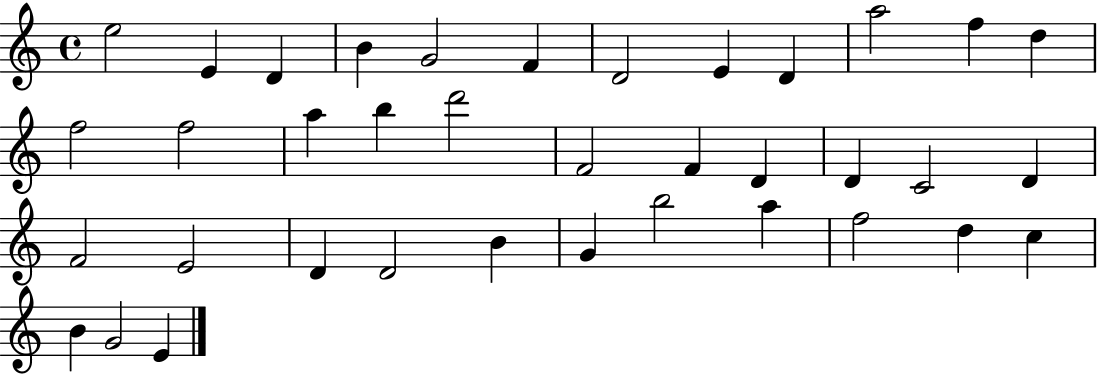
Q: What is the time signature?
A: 4/4